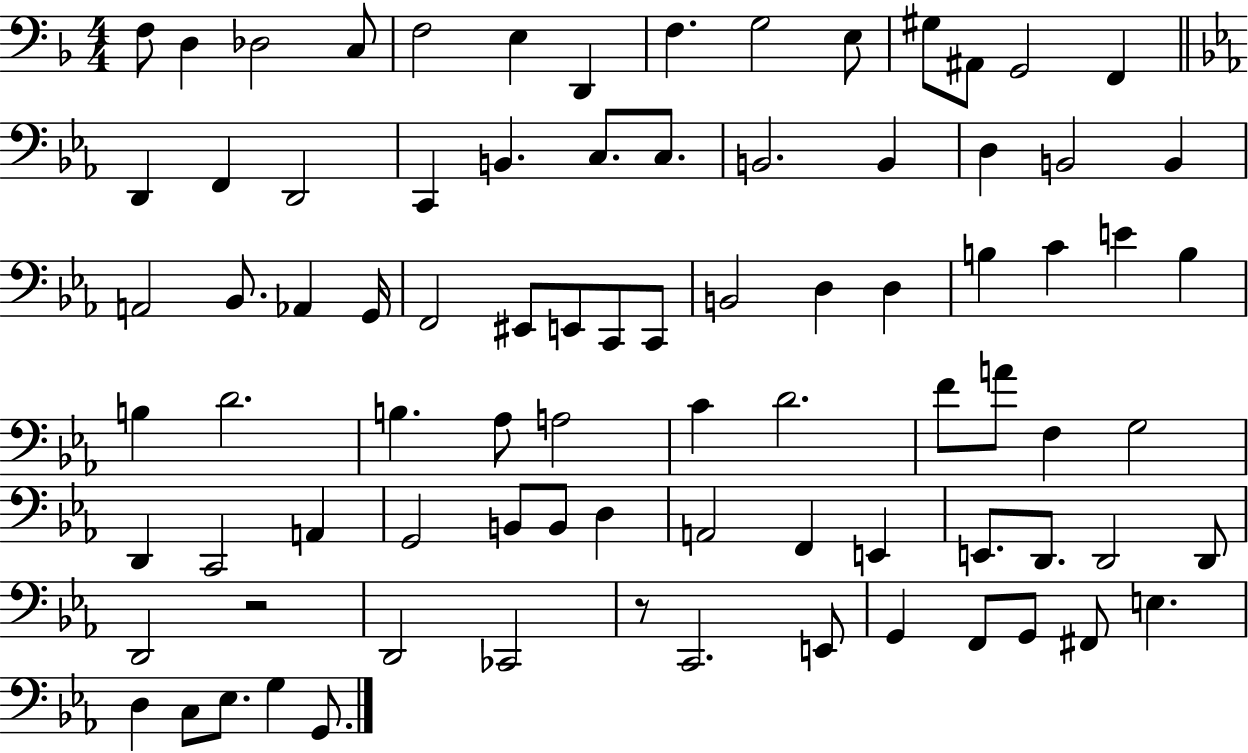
X:1
T:
M:4/4
L:1/8
K:F clef=bass
F, D,2 _D,4 C, | F,4 E,2 D,,2 | F,3 G,4 E, | ^G, ^A,, =G,,4 F,,2 ||
K:Eb clef=bass
D,,2 F,,2 D,,4 | C,,2 =B,,3 C,3/2 C,3/2 | =B,,6 =B,,2 | D,2 =B,,4 =B,,2 |
=A,,4 B,,3/2 _A,,2 G,,/2 | F,,4 ^E,, =E,, C,, C,, | =B,,4 D,2 D,2 | =B,2 C2 =E2 =B,2 |
=B,2 D6 | =B,3 A, =A,4 | C2 D6 | F =A F,2 G,4 |
D,,2 C,,4 =A,,2 | G,,4 =B,, =B,, D,2 | =A,,4 F,,2 =E,,2 | =E,,3/2 D,,3/2 D,,4 D,, |
D,,4 z4 | D,,4 _C,,4 | z C,,6 =E,, | G,,2 F,, G,, ^F,, =E,3 |
D,2 C, E,3/2 G,2 G,,3/2 |]